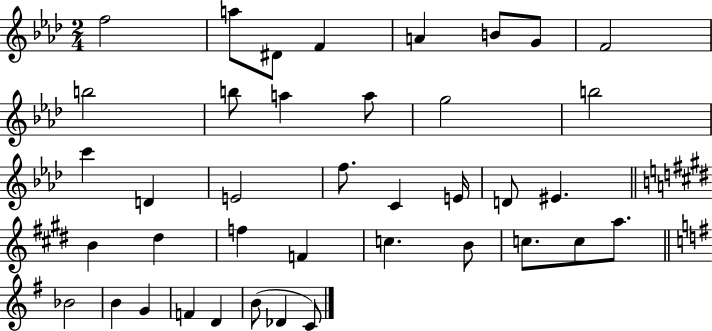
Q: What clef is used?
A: treble